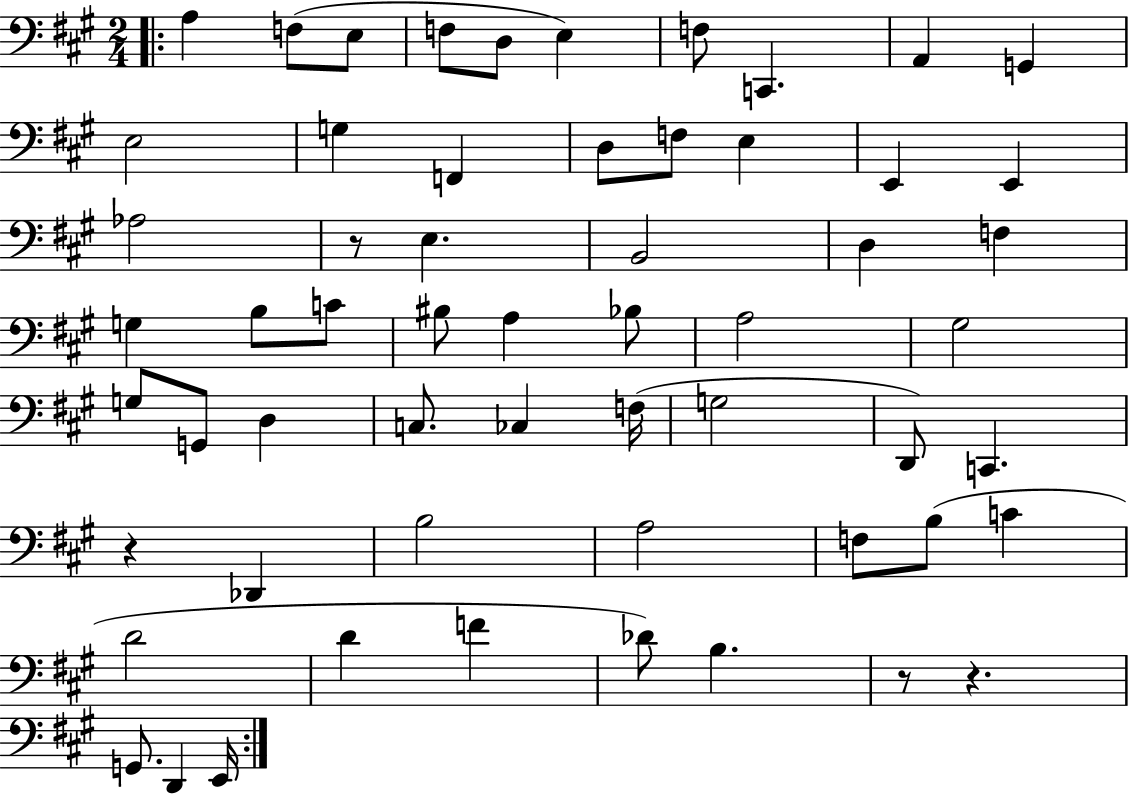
{
  \clef bass
  \numericTimeSignature
  \time 2/4
  \key a \major
  \repeat volta 2 { \bar ".|:" a4 f8( e8 | f8 d8 e4) | f8 c,4. | a,4 g,4 | \break e2 | g4 f,4 | d8 f8 e4 | e,4 e,4 | \break aes2 | r8 e4. | b,2 | d4 f4 | \break g4 b8 c'8 | bis8 a4 bes8 | a2 | gis2 | \break g8 g,8 d4 | c8. ces4 f16( | g2 | d,8) c,4. | \break r4 des,4 | b2 | a2 | f8 b8( c'4 | \break d'2 | d'4 f'4 | des'8) b4. | r8 r4. | \break g,8. d,4 e,16 | }
}